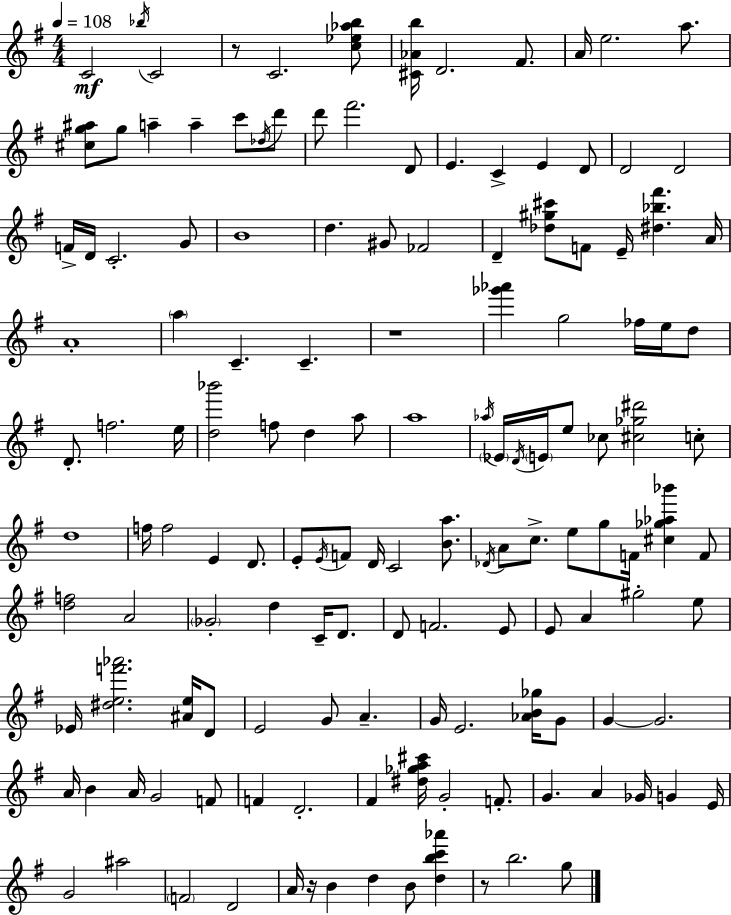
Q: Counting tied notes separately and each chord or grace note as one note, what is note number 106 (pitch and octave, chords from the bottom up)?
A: G4